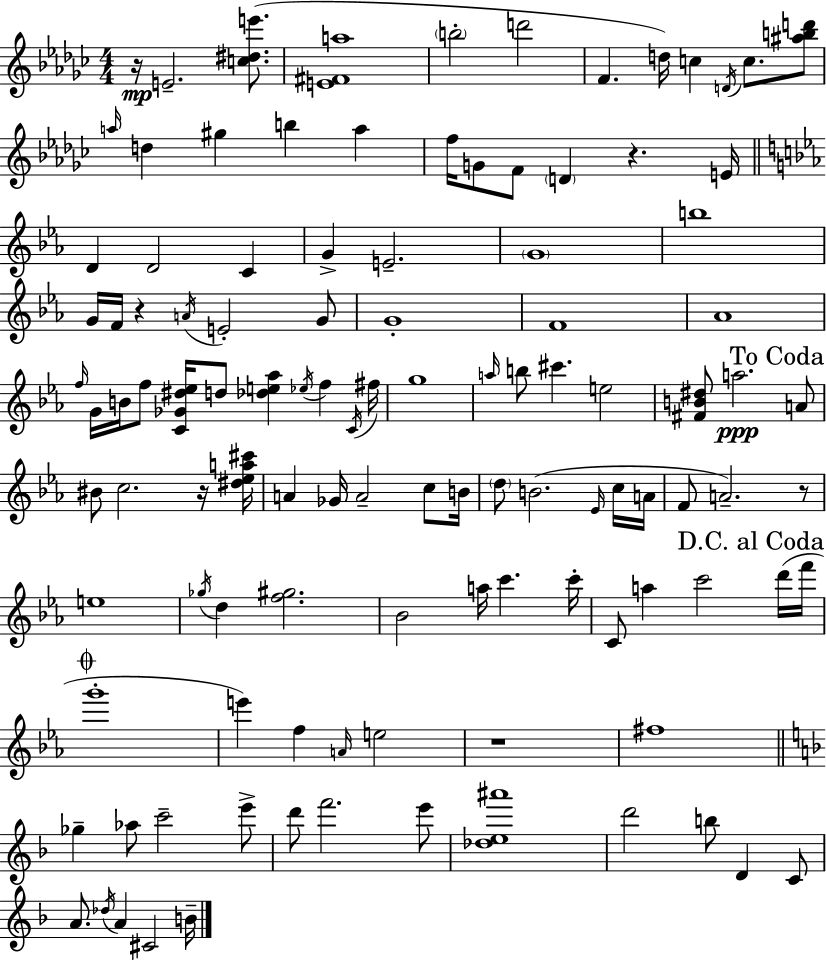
R/s E4/h. [C5,D#5,E6]/e. [E4,F#4,A5]/w B5/h D6/h F4/q. D5/s C5/q {D4/s} C5/e. [A#5,B5,D6]/e {A5/s} D5/q G#5/q B5/q A5/q F5/s G4/e F4/e D4/q R/q. E4/s D4/q D4/h C4/q G4/q E4/h. G4/w B5/w G4/s F4/s R/q {A4/s} E4/h G4/e G4/w F4/w Ab4/w {F5/s} G4/s B4/s F5/e [C4,Gb4,D#5,Eb5]/s D5/e [Db5,E5,Ab5]/q {Eb5/s} F5/q {C4/s} F#5/s G5/w {A5/s} B5/e C#6/q. E5/h [F#4,B4,D#5]/e A5/h. A4/e B#4/e C5/h. R/s [D#5,Eb5,A5,C#6]/s A4/q Gb4/s A4/h C5/e B4/s D5/e B4/h. {Eb4/s} C5/s A4/s F4/e A4/h. R/e E5/w {Gb5/s} D5/q [F5,G#5]/h. Bb4/h A5/s C6/q. C6/s C4/e A5/q C6/h D6/s F6/s G6/w E6/q F5/q {A4/s} E5/h R/w F#5/w Gb5/q Ab5/e C6/h E6/e D6/e F6/h. E6/e [Db5,E5,A#6]/w D6/h B5/e D4/q C4/e A4/e. {Db5/s} A4/q C#4/h B4/s